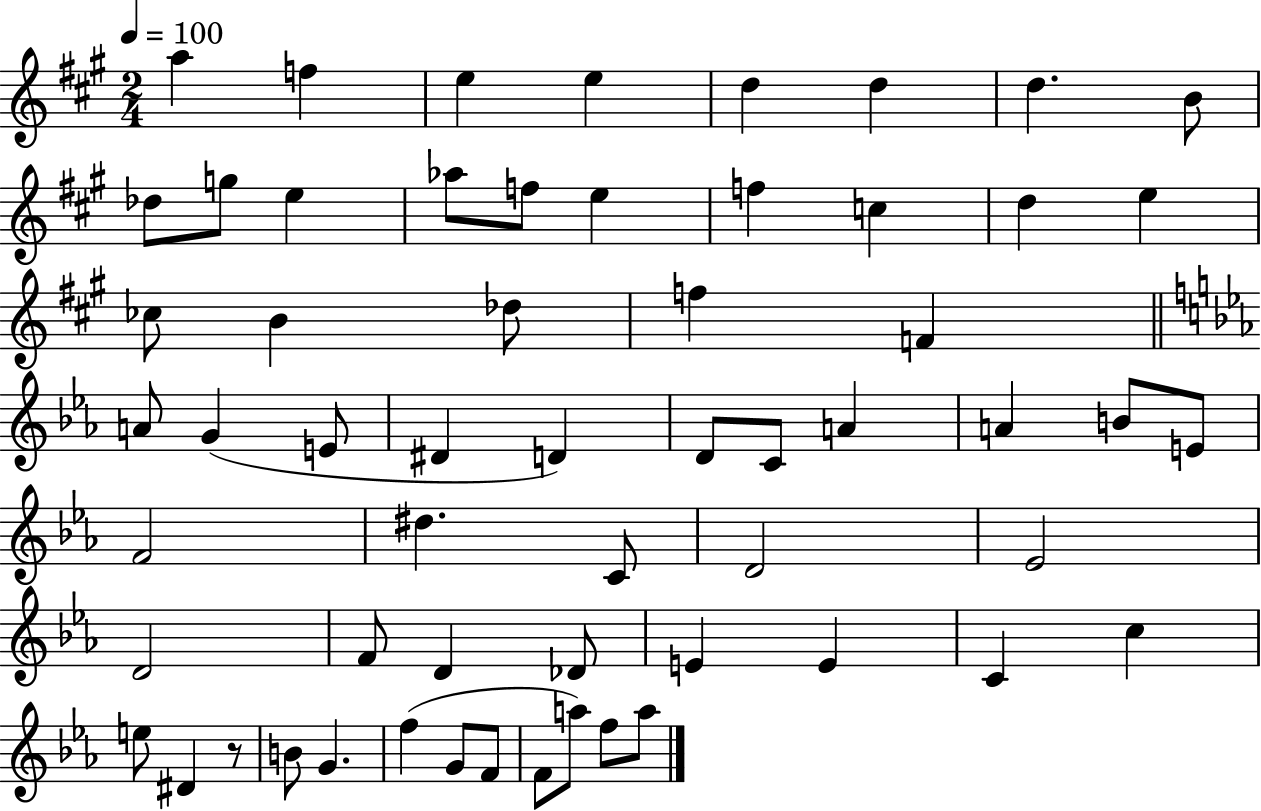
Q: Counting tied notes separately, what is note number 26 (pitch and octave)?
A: E4